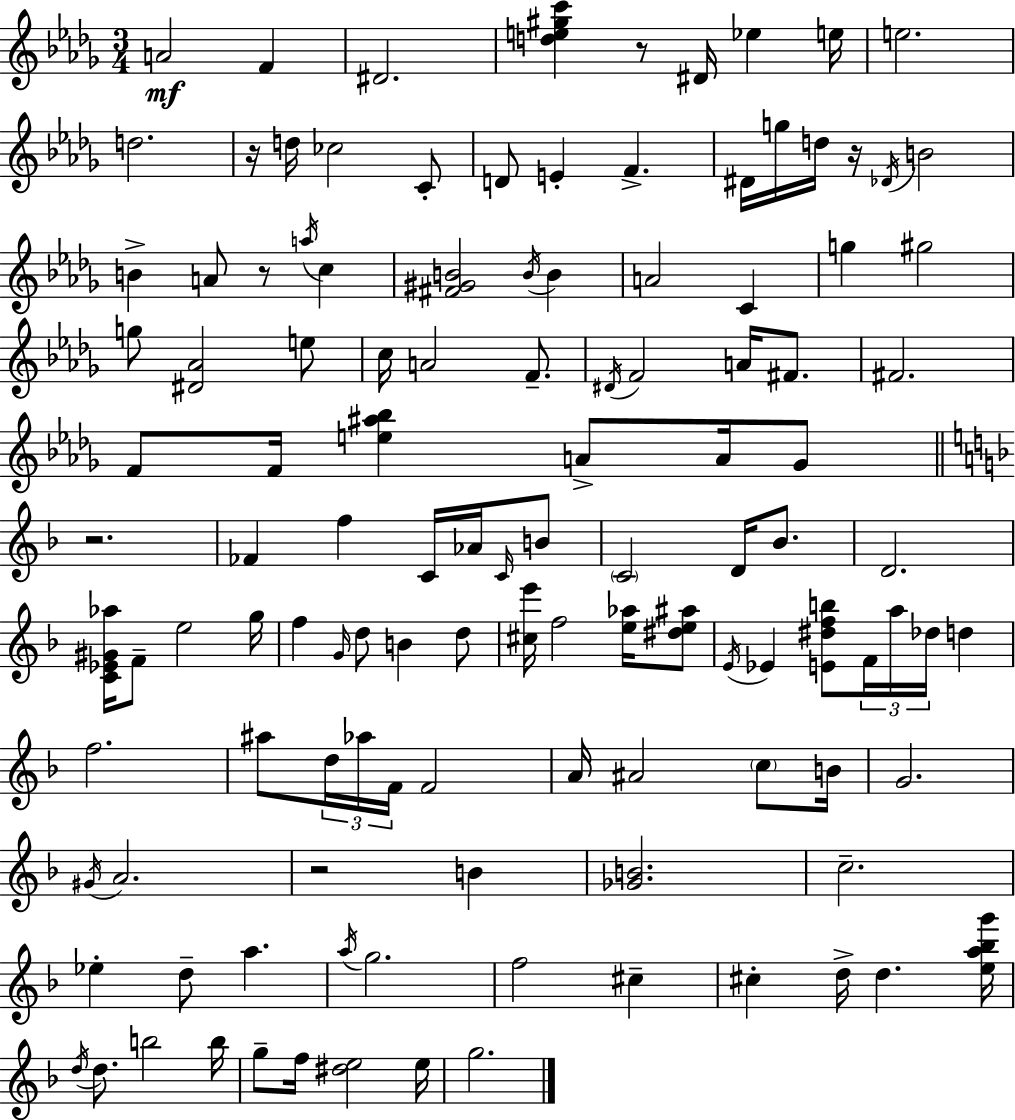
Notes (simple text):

A4/h F4/q D#4/h. [D5,E5,G#5,C6]/q R/e D#4/s Eb5/q E5/s E5/h. D5/h. R/s D5/s Cb5/h C4/e D4/e E4/q F4/q. D#4/s G5/s D5/s R/s {Db4/s} B4/h B4/q A4/e R/e {A5/s} C5/q [F#4,G#4,B4]/h {B4/s} B4/q A4/h C4/q G5/q G#5/h G5/e [D#4,Ab4]/h E5/e C5/s A4/h F4/e. {D#4/s} F4/h A4/s F#4/e. F#4/h. F4/e F4/s [E5,A#5,Bb5]/q A4/e A4/s Gb4/e R/h. Fb4/q F5/q C4/s Ab4/s {C4/s} B4/e C4/h D4/s Bb4/e. D4/h. [C4,Eb4,G#4,Ab5]/s F4/e E5/h G5/s F5/q {G4/s} D5/e B4/q D5/e [C#5,E6]/s F5/h [E5,Ab5]/s [D#5,E5,A#5]/e {E4/s} Eb4/q [E4,D#5,F5,B5]/e 3(F4/s A5/s Db5/s) D5/q F5/h. A#5/e 3(D5/s Ab5/s F4/s) F4/h A4/s A#4/h C5/e B4/s G4/h. {G#4/s} A4/h. R/h B4/q [Gb4,B4]/h. C5/h. Eb5/q D5/e A5/q. {A5/s} G5/h. F5/h C#5/q C#5/q D5/s D5/q. [E5,A5,Bb5,G6]/s {D5/s} D5/e. B5/h B5/s G5/e F5/s [D#5,E5]/h E5/s G5/h.